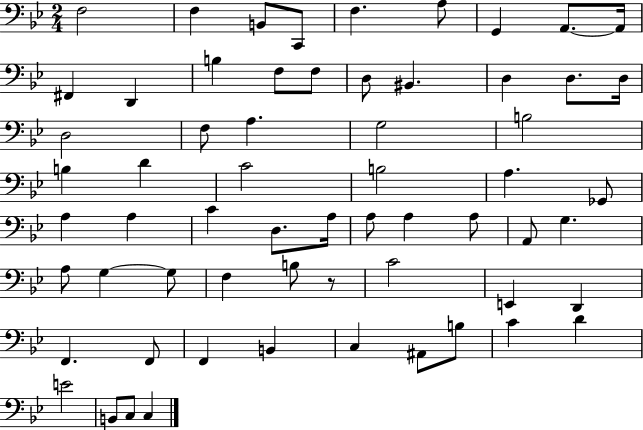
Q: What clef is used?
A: bass